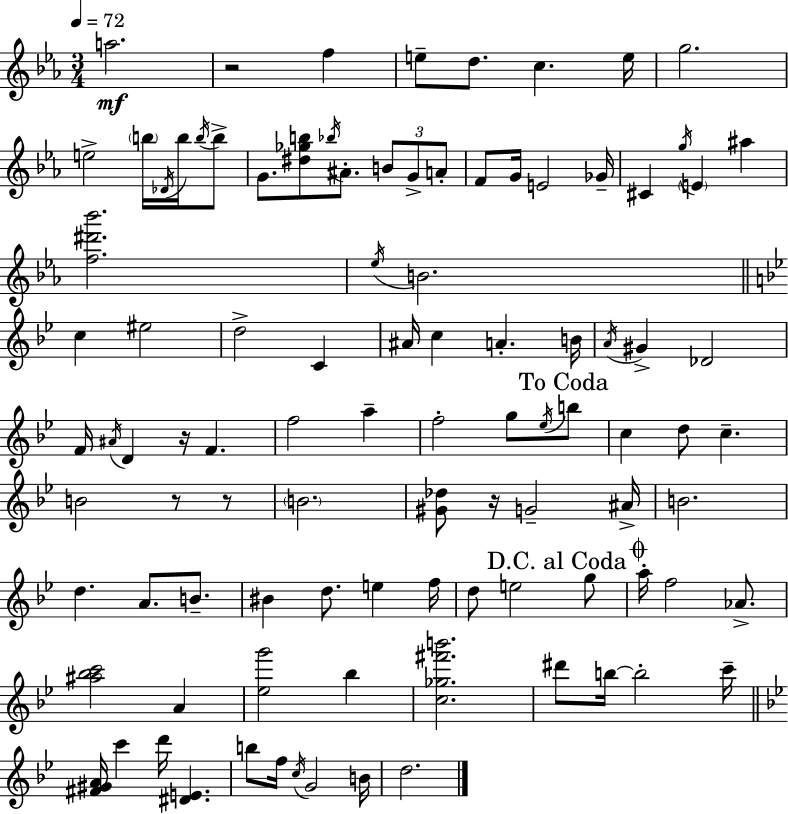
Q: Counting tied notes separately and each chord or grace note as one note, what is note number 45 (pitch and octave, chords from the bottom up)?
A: D4